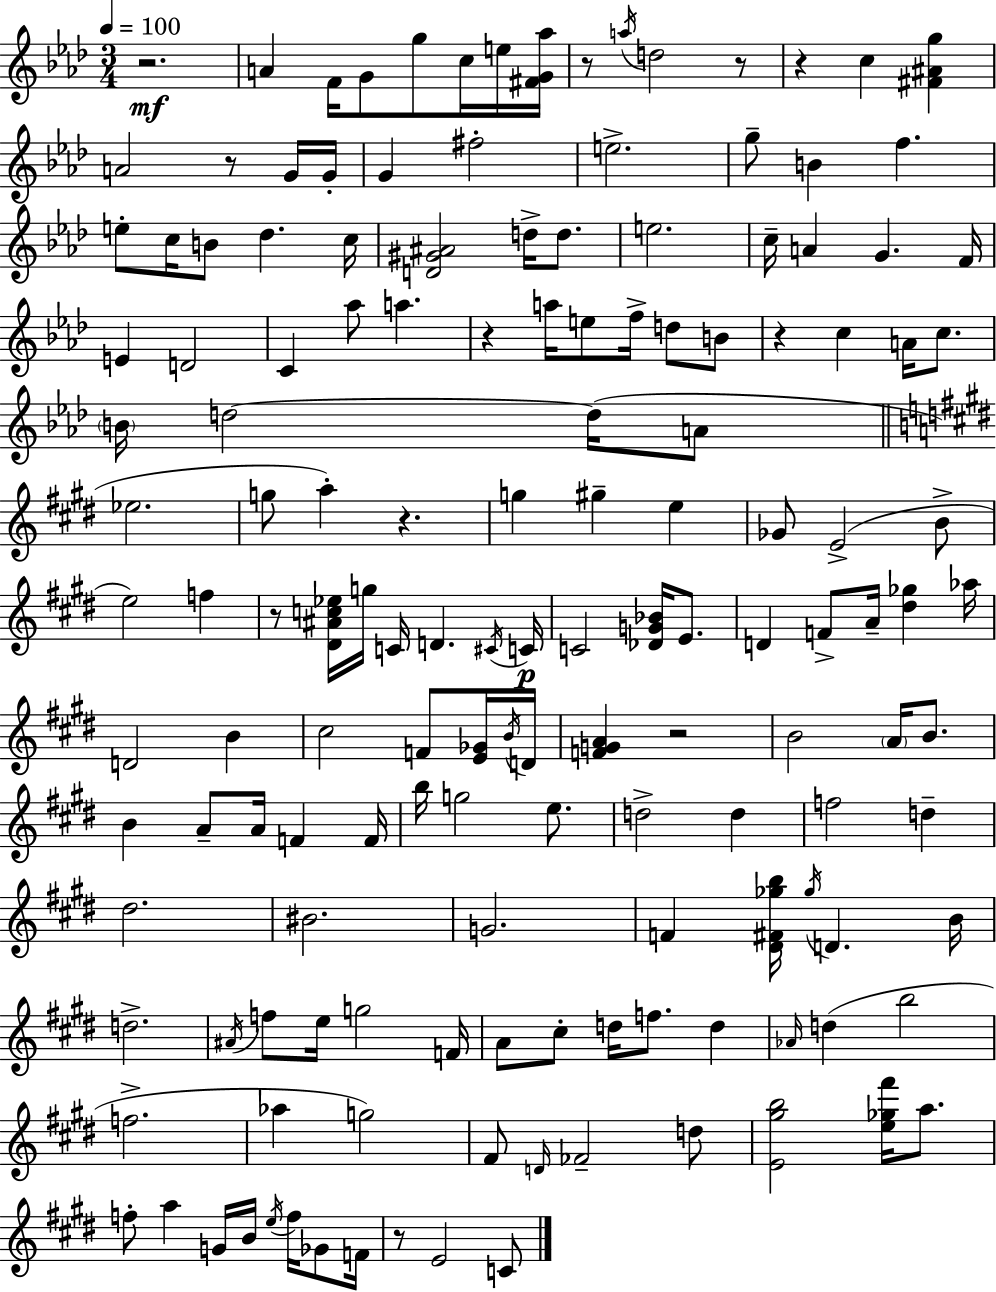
{
  \clef treble
  \numericTimeSignature
  \time 3/4
  \key aes \major
  \tempo 4 = 100
  r2.\mf | a'4 f'16 g'8 g''8 c''16 e''16 <fis' g' aes''>16 | r8 \acciaccatura { a''16 } d''2 r8 | r4 c''4 <fis' ais' g''>4 | \break a'2 r8 g'16 g'16-. | g'4 fis''2-. | e''2.-> | g''8-- b'4 f''4. | \break e''8-. c''16 b'8 des''4. c''16 | <d' gis' ais'>2 d''16-> d''8. | e''2. | c''16-- a'4 g'4. f'16 | \break e'4 d'2 | c'4 aes''8 a''4. | r4 a''16 e''8 f''16-> d''8 b'8 | r4 c''4 a'16 c''8. | \break \parenthesize b'16 d''2~ d''16( a'8 | \bar "||" \break \key e \major ees''2. | g''8 a''4-.) r4. | g''4 gis''4-- e''4 | ges'8 e'2->( b'8-> | \break e''2) f''4 | r8 <dis' ais' c'' ees''>16 g''16 c'16 d'4. \acciaccatura { cis'16 } c'16\p | c'2 <des' g' bes'>16 e'8. | d'4 f'8-> a'16-- <dis'' ges''>4 aes''16 | \break d'2 b'4 | cis''2 f'8 <e' ges'>16 \acciaccatura { b'16 } d'16 | <f' g' a'>4 r2 | b'2 \parenthesize a'16 b'8. | \break b'4 a'8-- a'16 f'4 f'16 | b''16 g''2 e''8. | d''2-> d''4 | f''2 d''4-- | \break dis''2. | bis'2. | g'2. | f'4 <dis' fis' ges'' b''>16 \acciaccatura { ges''16 } d'4. b'16 | \break d''2.-> | \acciaccatura { ais'16 } f''8 e''16 g''2 f'16 | a'8 cis''8-. d''16 f''8. d''4 | \grace { aes'16 } d''4( b''2 | \break f''2.-> | aes''4 g''2) | fis'8 \grace { d'16 } fes'2-- d''8 | <e' gis'' b''>2 <e'' ges'' fis'''>16 a''8. | \break f''8-. a''4 g'16 b'16 \acciaccatura { e''16 } f''16 ges'8 f'16 | r8 e'2 c'8 | \bar "|."
}